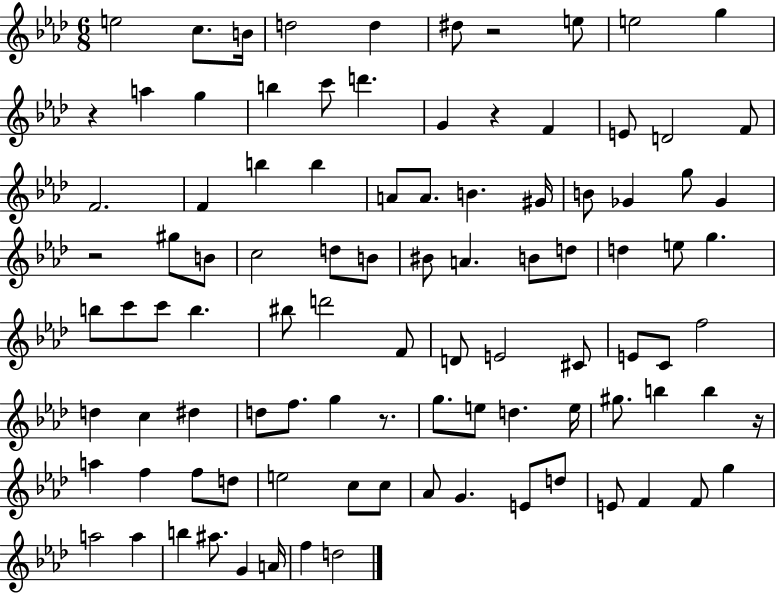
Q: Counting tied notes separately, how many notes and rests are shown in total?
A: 98